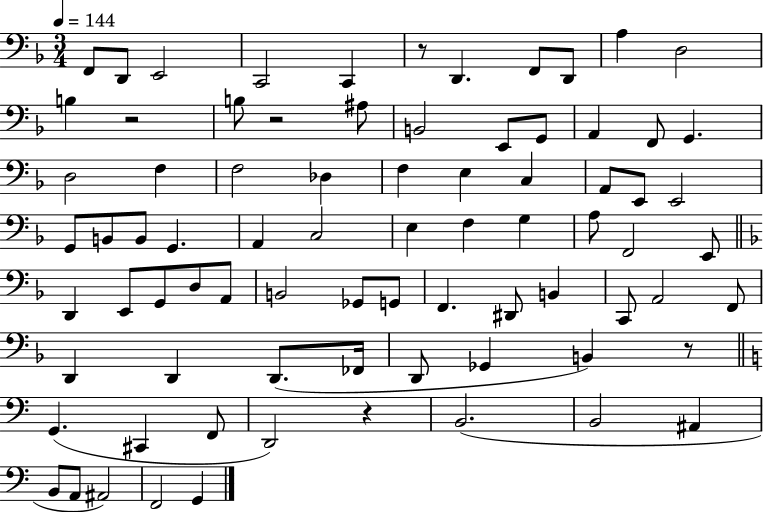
F2/e D2/e E2/h C2/h C2/q R/e D2/q. F2/e D2/e A3/q D3/h B3/q R/h B3/e R/h A#3/e B2/h E2/e G2/e A2/q F2/e G2/q. D3/h F3/q F3/h Db3/q F3/q E3/q C3/q A2/e E2/e E2/h G2/e B2/e B2/e G2/q. A2/q C3/h E3/q F3/q G3/q A3/e F2/h E2/e D2/q E2/e G2/e D3/e A2/e B2/h Gb2/e G2/e F2/q. D#2/e B2/q C2/e A2/h F2/e D2/q D2/q D2/e. Fb2/s D2/e Gb2/q B2/q R/e G2/q. C#2/q F2/e D2/h R/q B2/h. B2/h A#2/q B2/e A2/e A#2/h F2/h G2/q